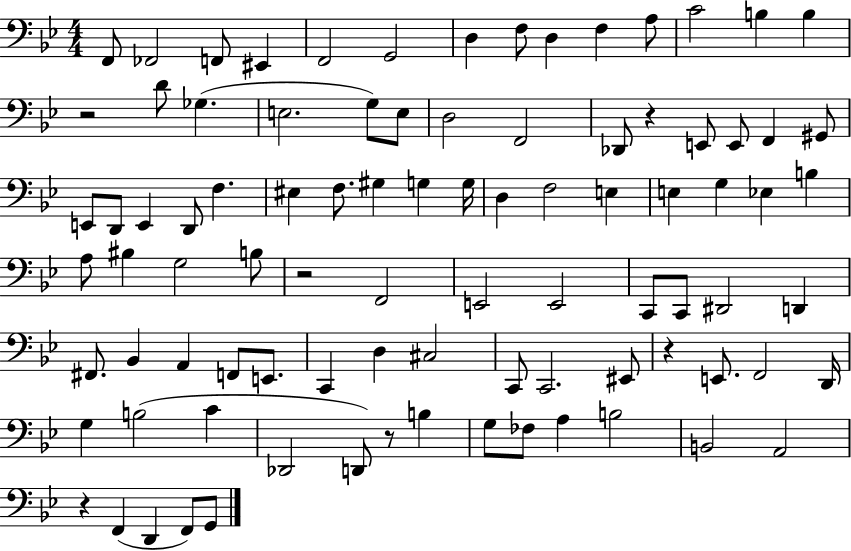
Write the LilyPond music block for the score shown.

{
  \clef bass
  \numericTimeSignature
  \time 4/4
  \key bes \major
  f,8 fes,2 f,8 eis,4 | f,2 g,2 | d4 f8 d4 f4 a8 | c'2 b4 b4 | \break r2 d'8 ges4.( | e2. g8) e8 | d2 f,2 | des,8 r4 e,8 e,8 f,4 gis,8 | \break e,8 d,8 e,4 d,8 f4. | eis4 f8. gis4 g4 g16 | d4 f2 e4 | e4 g4 ees4 b4 | \break a8 bis4 g2 b8 | r2 f,2 | e,2 e,2 | c,8 c,8 dis,2 d,4 | \break fis,8. bes,4 a,4 f,8 e,8. | c,4 d4 cis2 | c,8 c,2. eis,8 | r4 e,8. f,2 d,16 | \break g4 b2( c'4 | des,2 d,8) r8 b4 | g8 fes8 a4 b2 | b,2 a,2 | \break r4 f,4( d,4 f,8) g,8 | \bar "|."
}